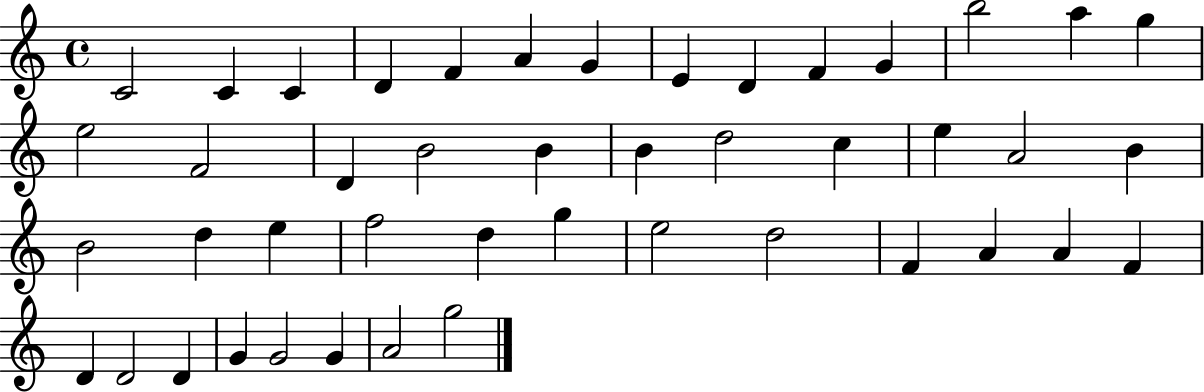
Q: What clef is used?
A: treble